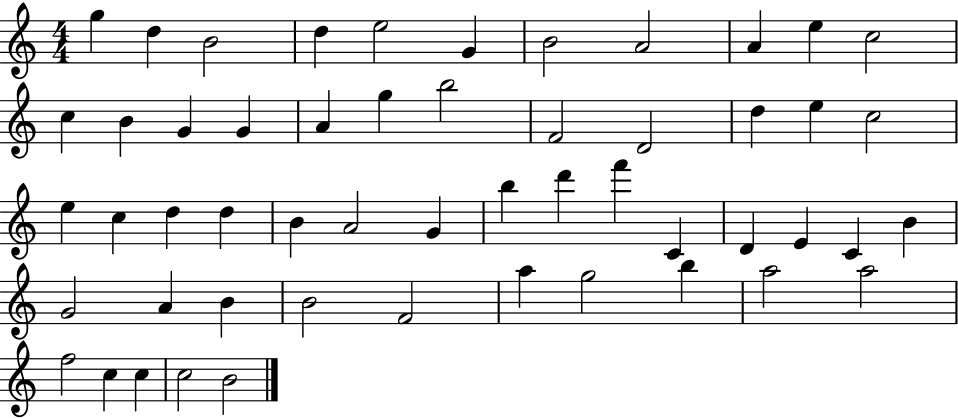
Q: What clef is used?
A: treble